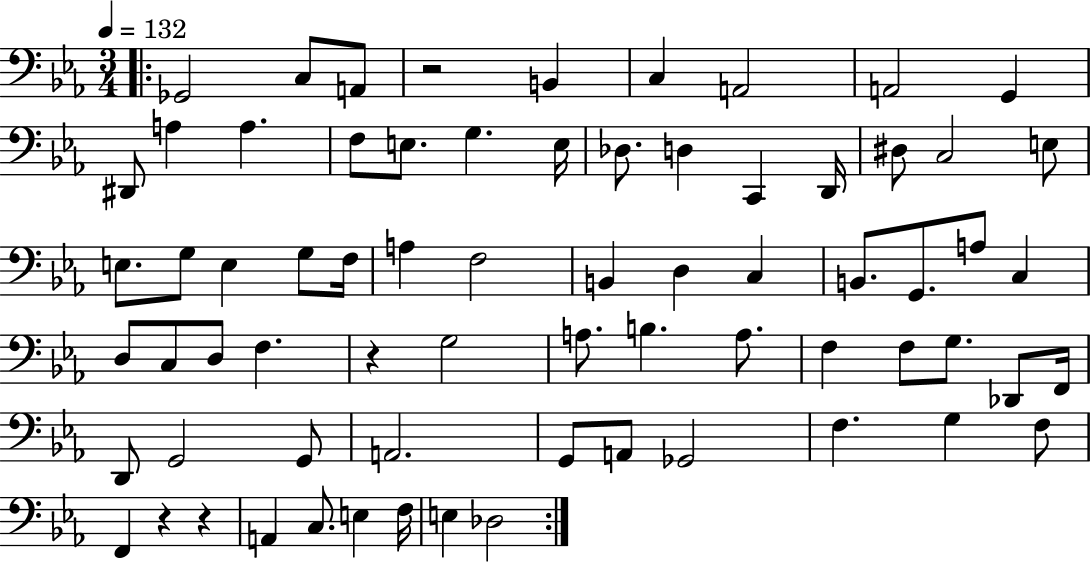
X:1
T:
M:3/4
L:1/8
Q:1/4=132
K:Eb clef=bass
|: _G,,4 C, =A,, | z4 =B,,2 | C,2 =A,,4 | =A,,4 G,,2 |
^D,, =A,2 =A,3 | F, =E,3/2 G,3 =E,/2 | _D,3/2 =D,2 C,,2 =D,,/2 | ^D, C,4 =E, |
=E,3/2 G, =E,2 G, F,/2 | =A,2 F,4 | =B,,2 D,2 C,2 | =B,,3/2 G,,3/2 =A, C,2 |
D, C, D, F,3 | z2 G,4 | =A,3/2 =B,3 =A,3/2 | F,2 F, G,3/2 _D,, F,,/2 |
D,, G,,4 G,, | =A,,6 | G,, =A,, _G,,4 | F,3 G,2 F, |
F,,2 z2 z2 | =A,,2 C,3/2 =E,2 F,/2 | =E,2 _D,4 :|